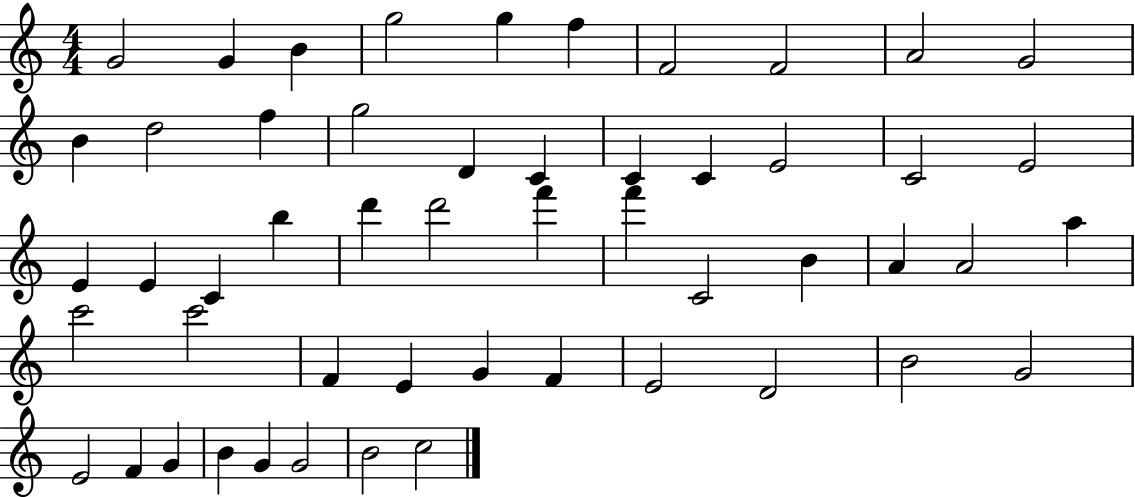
X:1
T:
M:4/4
L:1/8
K:C
G4 G2 B2 | g4 g2 f2 | F4 F4 | A4 G4 |
B2 d4 f2 | g4 D2 C2 | C2 C2 E4 | C4 E4 |
E2 E2 C2 b2 | d'2 d'4 f'2 | f'2 C4 B2 | A2 A4 a2 |
c'4 c'4 | F2 E2 G2 F2 | E4 D4 | B4 G4 |
E4 F2 G2 | B2 G2 G4 | B4 c4 |]